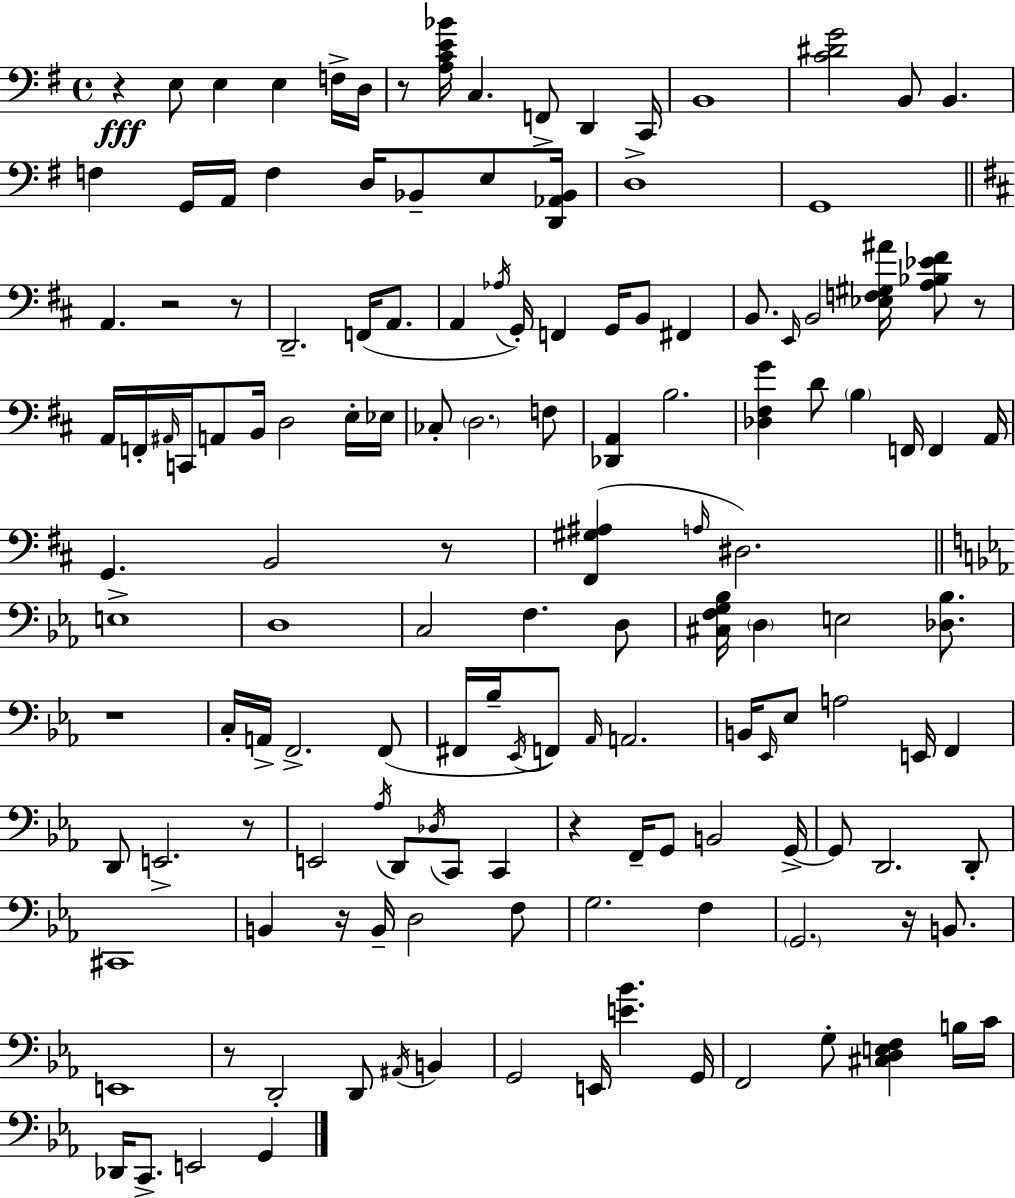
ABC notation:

X:1
T:
M:C
L:1/8
K:G clef=bass
!fff!z2 E, E,2 E,2 !accent!=F,/2 D,/2 | z [A,CE_B]/2 C,3 !accent!=F,, D,,2 C,,/2 | B,,8 | [C^DG]4 B,, B,,3 |
=F,2 G,,/2 A,,/2 =F,2 D,/2 !tenuto!_B,, E, [D,,_A,,_B,,]/2 | !accent!D,8 | G,,8 ||
K:Bm clef=bass
A,,3 z4 z | !tenuto!D,,6 (=F,,/2 A,,3/2 | A,,2 {/_A,/2} .G,,/2) =F,,2 G,,/2 B,, ^F,,2 | B,,3/2 {E,,/2} B,,4 [_E,=F,^G,^A]/2 [=A,_B,_E^F] z |
A,,/2 .=F,,/2 {^A,,/2} =C,,/2 =A,, B,,/2 D,4 .E,/2 _E,/2 | ._C, D,6 =F, | [_D,,A,,]2 B,6 | [_D,F,G]2 =D B,2 =F,,/2 =F,,2 A,,/2 |
G,,3 B,,4 z | ([F,,^G,^A,]2 {=A,/2} ^D,6) ||
K:Eb clef=bass
!accent!=E,8 | D,8 | C,4 F,3 D, | [^C,F,G,B,]/2 D,2 =E,4 [_D,B,]3/2 |
z8 | .C,/2 !accent!=A,,/2 !accent!F,,6 (F,, | ^F,,/2 !tenuto!B,/2 {/E,,/2} =F,,) {A,,/2} =A,,6 | =B,,/2 {E,,/2} E, =A,4 =E,,/2 F,,2 |
D,, !accent!=E,,6 z | =E,,4 {/A,/2} D,, {/_D,/2} C,, C,,2 | z2 !tenuto!F,,/2 G,, =B,,4 !accent!G,,/2- | G,, D,,6 .D,, |
^C,,8 | =B,,2 z/2 !tenuto!=B,,/2 D,4 F, | G,6 F,2 | G,,6 z/2 =B,,3/2 |
=E,,8 | z .D,,4 D,, {/^A,,/2} =B,,2 | G,,4 =E,,/2 [=EB]3 G,,/2 | F,,4 .G, [^C,D,=E,F,]2 =B,/2 =C/2 |
_D,,/2 !accent!C,,3/2 =E,,4 G,,2 |]